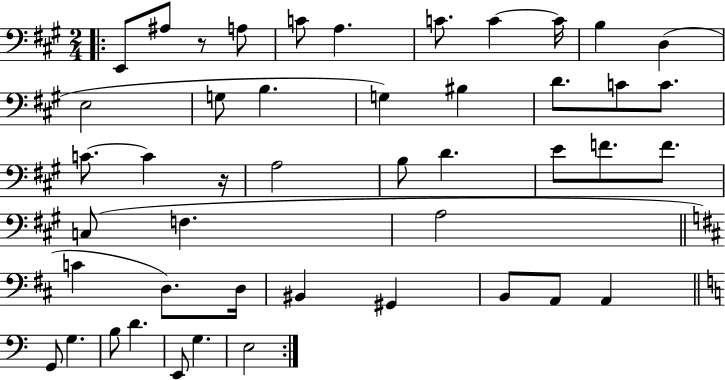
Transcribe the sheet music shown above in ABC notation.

X:1
T:
M:2/4
L:1/8
K:A clef=bass
|: E,, ^A, z =A, | =C A,3 | =C3/2 =C2- =C/2 | B,2 (D,2 |
E,4 | =G, B,3 | =G,2) ^B,2 | D3/2 =C =C3/2 |
=C3/2- =C2 z/2 | A,4 | B, D3 | E =F3/2 =F3/2 |
(=C, =F,3 | A,4 ||
K:Bm clef=bass
=C2 D,3/2) D,/2 | ^B,,2 ^G,,2 | B,, A,, A,,2 ||
K:C clef=bass
G,, G,3 | B, D3 | E,, G,3 | E,4 :|